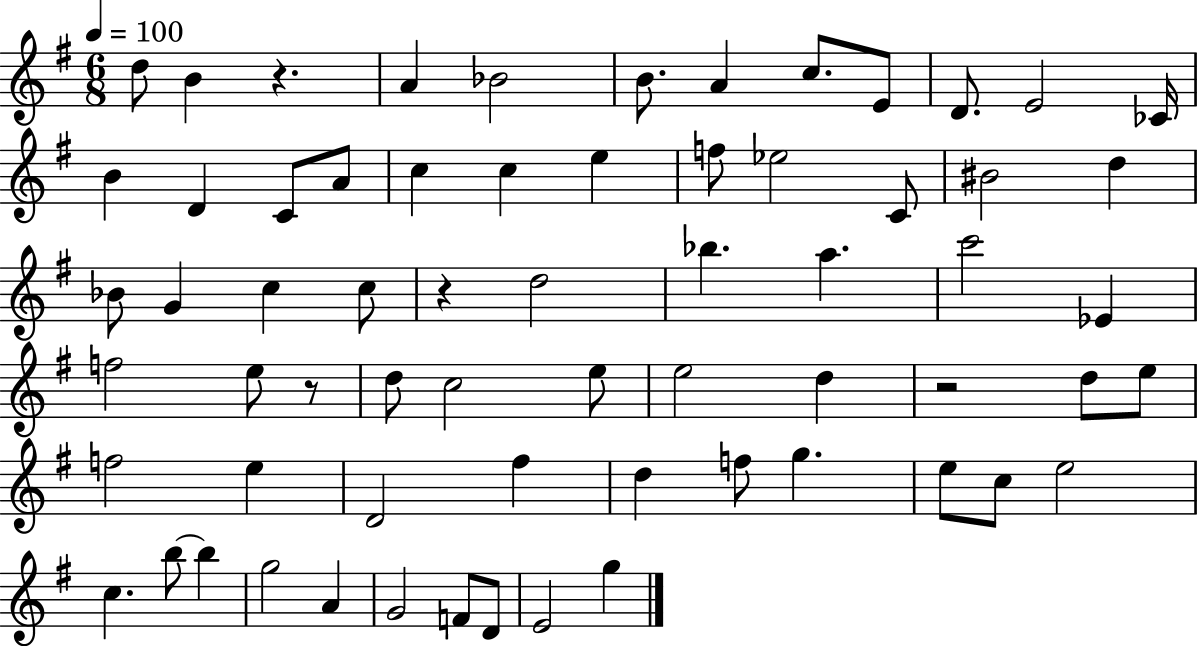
{
  \clef treble
  \numericTimeSignature
  \time 6/8
  \key g \major
  \tempo 4 = 100
  d''8 b'4 r4. | a'4 bes'2 | b'8. a'4 c''8. e'8 | d'8. e'2 ces'16 | \break b'4 d'4 c'8 a'8 | c''4 c''4 e''4 | f''8 ees''2 c'8 | bis'2 d''4 | \break bes'8 g'4 c''4 c''8 | r4 d''2 | bes''4. a''4. | c'''2 ees'4 | \break f''2 e''8 r8 | d''8 c''2 e''8 | e''2 d''4 | r2 d''8 e''8 | \break f''2 e''4 | d'2 fis''4 | d''4 f''8 g''4. | e''8 c''8 e''2 | \break c''4. b''8~ b''4 | g''2 a'4 | g'2 f'8 d'8 | e'2 g''4 | \break \bar "|."
}